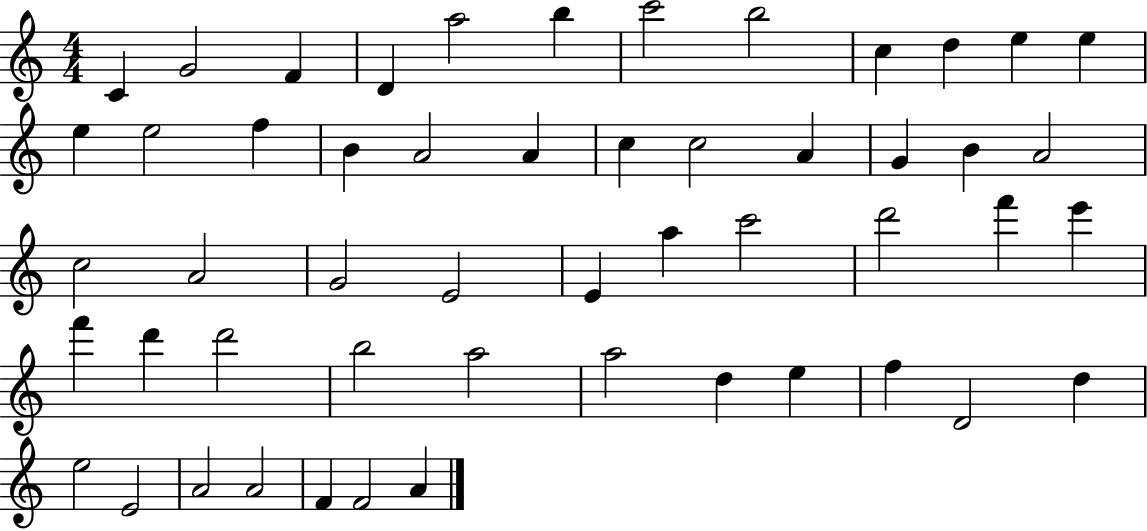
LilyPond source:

{
  \clef treble
  \numericTimeSignature
  \time 4/4
  \key c \major
  c'4 g'2 f'4 | d'4 a''2 b''4 | c'''2 b''2 | c''4 d''4 e''4 e''4 | \break e''4 e''2 f''4 | b'4 a'2 a'4 | c''4 c''2 a'4 | g'4 b'4 a'2 | \break c''2 a'2 | g'2 e'2 | e'4 a''4 c'''2 | d'''2 f'''4 e'''4 | \break f'''4 d'''4 d'''2 | b''2 a''2 | a''2 d''4 e''4 | f''4 d'2 d''4 | \break e''2 e'2 | a'2 a'2 | f'4 f'2 a'4 | \bar "|."
}